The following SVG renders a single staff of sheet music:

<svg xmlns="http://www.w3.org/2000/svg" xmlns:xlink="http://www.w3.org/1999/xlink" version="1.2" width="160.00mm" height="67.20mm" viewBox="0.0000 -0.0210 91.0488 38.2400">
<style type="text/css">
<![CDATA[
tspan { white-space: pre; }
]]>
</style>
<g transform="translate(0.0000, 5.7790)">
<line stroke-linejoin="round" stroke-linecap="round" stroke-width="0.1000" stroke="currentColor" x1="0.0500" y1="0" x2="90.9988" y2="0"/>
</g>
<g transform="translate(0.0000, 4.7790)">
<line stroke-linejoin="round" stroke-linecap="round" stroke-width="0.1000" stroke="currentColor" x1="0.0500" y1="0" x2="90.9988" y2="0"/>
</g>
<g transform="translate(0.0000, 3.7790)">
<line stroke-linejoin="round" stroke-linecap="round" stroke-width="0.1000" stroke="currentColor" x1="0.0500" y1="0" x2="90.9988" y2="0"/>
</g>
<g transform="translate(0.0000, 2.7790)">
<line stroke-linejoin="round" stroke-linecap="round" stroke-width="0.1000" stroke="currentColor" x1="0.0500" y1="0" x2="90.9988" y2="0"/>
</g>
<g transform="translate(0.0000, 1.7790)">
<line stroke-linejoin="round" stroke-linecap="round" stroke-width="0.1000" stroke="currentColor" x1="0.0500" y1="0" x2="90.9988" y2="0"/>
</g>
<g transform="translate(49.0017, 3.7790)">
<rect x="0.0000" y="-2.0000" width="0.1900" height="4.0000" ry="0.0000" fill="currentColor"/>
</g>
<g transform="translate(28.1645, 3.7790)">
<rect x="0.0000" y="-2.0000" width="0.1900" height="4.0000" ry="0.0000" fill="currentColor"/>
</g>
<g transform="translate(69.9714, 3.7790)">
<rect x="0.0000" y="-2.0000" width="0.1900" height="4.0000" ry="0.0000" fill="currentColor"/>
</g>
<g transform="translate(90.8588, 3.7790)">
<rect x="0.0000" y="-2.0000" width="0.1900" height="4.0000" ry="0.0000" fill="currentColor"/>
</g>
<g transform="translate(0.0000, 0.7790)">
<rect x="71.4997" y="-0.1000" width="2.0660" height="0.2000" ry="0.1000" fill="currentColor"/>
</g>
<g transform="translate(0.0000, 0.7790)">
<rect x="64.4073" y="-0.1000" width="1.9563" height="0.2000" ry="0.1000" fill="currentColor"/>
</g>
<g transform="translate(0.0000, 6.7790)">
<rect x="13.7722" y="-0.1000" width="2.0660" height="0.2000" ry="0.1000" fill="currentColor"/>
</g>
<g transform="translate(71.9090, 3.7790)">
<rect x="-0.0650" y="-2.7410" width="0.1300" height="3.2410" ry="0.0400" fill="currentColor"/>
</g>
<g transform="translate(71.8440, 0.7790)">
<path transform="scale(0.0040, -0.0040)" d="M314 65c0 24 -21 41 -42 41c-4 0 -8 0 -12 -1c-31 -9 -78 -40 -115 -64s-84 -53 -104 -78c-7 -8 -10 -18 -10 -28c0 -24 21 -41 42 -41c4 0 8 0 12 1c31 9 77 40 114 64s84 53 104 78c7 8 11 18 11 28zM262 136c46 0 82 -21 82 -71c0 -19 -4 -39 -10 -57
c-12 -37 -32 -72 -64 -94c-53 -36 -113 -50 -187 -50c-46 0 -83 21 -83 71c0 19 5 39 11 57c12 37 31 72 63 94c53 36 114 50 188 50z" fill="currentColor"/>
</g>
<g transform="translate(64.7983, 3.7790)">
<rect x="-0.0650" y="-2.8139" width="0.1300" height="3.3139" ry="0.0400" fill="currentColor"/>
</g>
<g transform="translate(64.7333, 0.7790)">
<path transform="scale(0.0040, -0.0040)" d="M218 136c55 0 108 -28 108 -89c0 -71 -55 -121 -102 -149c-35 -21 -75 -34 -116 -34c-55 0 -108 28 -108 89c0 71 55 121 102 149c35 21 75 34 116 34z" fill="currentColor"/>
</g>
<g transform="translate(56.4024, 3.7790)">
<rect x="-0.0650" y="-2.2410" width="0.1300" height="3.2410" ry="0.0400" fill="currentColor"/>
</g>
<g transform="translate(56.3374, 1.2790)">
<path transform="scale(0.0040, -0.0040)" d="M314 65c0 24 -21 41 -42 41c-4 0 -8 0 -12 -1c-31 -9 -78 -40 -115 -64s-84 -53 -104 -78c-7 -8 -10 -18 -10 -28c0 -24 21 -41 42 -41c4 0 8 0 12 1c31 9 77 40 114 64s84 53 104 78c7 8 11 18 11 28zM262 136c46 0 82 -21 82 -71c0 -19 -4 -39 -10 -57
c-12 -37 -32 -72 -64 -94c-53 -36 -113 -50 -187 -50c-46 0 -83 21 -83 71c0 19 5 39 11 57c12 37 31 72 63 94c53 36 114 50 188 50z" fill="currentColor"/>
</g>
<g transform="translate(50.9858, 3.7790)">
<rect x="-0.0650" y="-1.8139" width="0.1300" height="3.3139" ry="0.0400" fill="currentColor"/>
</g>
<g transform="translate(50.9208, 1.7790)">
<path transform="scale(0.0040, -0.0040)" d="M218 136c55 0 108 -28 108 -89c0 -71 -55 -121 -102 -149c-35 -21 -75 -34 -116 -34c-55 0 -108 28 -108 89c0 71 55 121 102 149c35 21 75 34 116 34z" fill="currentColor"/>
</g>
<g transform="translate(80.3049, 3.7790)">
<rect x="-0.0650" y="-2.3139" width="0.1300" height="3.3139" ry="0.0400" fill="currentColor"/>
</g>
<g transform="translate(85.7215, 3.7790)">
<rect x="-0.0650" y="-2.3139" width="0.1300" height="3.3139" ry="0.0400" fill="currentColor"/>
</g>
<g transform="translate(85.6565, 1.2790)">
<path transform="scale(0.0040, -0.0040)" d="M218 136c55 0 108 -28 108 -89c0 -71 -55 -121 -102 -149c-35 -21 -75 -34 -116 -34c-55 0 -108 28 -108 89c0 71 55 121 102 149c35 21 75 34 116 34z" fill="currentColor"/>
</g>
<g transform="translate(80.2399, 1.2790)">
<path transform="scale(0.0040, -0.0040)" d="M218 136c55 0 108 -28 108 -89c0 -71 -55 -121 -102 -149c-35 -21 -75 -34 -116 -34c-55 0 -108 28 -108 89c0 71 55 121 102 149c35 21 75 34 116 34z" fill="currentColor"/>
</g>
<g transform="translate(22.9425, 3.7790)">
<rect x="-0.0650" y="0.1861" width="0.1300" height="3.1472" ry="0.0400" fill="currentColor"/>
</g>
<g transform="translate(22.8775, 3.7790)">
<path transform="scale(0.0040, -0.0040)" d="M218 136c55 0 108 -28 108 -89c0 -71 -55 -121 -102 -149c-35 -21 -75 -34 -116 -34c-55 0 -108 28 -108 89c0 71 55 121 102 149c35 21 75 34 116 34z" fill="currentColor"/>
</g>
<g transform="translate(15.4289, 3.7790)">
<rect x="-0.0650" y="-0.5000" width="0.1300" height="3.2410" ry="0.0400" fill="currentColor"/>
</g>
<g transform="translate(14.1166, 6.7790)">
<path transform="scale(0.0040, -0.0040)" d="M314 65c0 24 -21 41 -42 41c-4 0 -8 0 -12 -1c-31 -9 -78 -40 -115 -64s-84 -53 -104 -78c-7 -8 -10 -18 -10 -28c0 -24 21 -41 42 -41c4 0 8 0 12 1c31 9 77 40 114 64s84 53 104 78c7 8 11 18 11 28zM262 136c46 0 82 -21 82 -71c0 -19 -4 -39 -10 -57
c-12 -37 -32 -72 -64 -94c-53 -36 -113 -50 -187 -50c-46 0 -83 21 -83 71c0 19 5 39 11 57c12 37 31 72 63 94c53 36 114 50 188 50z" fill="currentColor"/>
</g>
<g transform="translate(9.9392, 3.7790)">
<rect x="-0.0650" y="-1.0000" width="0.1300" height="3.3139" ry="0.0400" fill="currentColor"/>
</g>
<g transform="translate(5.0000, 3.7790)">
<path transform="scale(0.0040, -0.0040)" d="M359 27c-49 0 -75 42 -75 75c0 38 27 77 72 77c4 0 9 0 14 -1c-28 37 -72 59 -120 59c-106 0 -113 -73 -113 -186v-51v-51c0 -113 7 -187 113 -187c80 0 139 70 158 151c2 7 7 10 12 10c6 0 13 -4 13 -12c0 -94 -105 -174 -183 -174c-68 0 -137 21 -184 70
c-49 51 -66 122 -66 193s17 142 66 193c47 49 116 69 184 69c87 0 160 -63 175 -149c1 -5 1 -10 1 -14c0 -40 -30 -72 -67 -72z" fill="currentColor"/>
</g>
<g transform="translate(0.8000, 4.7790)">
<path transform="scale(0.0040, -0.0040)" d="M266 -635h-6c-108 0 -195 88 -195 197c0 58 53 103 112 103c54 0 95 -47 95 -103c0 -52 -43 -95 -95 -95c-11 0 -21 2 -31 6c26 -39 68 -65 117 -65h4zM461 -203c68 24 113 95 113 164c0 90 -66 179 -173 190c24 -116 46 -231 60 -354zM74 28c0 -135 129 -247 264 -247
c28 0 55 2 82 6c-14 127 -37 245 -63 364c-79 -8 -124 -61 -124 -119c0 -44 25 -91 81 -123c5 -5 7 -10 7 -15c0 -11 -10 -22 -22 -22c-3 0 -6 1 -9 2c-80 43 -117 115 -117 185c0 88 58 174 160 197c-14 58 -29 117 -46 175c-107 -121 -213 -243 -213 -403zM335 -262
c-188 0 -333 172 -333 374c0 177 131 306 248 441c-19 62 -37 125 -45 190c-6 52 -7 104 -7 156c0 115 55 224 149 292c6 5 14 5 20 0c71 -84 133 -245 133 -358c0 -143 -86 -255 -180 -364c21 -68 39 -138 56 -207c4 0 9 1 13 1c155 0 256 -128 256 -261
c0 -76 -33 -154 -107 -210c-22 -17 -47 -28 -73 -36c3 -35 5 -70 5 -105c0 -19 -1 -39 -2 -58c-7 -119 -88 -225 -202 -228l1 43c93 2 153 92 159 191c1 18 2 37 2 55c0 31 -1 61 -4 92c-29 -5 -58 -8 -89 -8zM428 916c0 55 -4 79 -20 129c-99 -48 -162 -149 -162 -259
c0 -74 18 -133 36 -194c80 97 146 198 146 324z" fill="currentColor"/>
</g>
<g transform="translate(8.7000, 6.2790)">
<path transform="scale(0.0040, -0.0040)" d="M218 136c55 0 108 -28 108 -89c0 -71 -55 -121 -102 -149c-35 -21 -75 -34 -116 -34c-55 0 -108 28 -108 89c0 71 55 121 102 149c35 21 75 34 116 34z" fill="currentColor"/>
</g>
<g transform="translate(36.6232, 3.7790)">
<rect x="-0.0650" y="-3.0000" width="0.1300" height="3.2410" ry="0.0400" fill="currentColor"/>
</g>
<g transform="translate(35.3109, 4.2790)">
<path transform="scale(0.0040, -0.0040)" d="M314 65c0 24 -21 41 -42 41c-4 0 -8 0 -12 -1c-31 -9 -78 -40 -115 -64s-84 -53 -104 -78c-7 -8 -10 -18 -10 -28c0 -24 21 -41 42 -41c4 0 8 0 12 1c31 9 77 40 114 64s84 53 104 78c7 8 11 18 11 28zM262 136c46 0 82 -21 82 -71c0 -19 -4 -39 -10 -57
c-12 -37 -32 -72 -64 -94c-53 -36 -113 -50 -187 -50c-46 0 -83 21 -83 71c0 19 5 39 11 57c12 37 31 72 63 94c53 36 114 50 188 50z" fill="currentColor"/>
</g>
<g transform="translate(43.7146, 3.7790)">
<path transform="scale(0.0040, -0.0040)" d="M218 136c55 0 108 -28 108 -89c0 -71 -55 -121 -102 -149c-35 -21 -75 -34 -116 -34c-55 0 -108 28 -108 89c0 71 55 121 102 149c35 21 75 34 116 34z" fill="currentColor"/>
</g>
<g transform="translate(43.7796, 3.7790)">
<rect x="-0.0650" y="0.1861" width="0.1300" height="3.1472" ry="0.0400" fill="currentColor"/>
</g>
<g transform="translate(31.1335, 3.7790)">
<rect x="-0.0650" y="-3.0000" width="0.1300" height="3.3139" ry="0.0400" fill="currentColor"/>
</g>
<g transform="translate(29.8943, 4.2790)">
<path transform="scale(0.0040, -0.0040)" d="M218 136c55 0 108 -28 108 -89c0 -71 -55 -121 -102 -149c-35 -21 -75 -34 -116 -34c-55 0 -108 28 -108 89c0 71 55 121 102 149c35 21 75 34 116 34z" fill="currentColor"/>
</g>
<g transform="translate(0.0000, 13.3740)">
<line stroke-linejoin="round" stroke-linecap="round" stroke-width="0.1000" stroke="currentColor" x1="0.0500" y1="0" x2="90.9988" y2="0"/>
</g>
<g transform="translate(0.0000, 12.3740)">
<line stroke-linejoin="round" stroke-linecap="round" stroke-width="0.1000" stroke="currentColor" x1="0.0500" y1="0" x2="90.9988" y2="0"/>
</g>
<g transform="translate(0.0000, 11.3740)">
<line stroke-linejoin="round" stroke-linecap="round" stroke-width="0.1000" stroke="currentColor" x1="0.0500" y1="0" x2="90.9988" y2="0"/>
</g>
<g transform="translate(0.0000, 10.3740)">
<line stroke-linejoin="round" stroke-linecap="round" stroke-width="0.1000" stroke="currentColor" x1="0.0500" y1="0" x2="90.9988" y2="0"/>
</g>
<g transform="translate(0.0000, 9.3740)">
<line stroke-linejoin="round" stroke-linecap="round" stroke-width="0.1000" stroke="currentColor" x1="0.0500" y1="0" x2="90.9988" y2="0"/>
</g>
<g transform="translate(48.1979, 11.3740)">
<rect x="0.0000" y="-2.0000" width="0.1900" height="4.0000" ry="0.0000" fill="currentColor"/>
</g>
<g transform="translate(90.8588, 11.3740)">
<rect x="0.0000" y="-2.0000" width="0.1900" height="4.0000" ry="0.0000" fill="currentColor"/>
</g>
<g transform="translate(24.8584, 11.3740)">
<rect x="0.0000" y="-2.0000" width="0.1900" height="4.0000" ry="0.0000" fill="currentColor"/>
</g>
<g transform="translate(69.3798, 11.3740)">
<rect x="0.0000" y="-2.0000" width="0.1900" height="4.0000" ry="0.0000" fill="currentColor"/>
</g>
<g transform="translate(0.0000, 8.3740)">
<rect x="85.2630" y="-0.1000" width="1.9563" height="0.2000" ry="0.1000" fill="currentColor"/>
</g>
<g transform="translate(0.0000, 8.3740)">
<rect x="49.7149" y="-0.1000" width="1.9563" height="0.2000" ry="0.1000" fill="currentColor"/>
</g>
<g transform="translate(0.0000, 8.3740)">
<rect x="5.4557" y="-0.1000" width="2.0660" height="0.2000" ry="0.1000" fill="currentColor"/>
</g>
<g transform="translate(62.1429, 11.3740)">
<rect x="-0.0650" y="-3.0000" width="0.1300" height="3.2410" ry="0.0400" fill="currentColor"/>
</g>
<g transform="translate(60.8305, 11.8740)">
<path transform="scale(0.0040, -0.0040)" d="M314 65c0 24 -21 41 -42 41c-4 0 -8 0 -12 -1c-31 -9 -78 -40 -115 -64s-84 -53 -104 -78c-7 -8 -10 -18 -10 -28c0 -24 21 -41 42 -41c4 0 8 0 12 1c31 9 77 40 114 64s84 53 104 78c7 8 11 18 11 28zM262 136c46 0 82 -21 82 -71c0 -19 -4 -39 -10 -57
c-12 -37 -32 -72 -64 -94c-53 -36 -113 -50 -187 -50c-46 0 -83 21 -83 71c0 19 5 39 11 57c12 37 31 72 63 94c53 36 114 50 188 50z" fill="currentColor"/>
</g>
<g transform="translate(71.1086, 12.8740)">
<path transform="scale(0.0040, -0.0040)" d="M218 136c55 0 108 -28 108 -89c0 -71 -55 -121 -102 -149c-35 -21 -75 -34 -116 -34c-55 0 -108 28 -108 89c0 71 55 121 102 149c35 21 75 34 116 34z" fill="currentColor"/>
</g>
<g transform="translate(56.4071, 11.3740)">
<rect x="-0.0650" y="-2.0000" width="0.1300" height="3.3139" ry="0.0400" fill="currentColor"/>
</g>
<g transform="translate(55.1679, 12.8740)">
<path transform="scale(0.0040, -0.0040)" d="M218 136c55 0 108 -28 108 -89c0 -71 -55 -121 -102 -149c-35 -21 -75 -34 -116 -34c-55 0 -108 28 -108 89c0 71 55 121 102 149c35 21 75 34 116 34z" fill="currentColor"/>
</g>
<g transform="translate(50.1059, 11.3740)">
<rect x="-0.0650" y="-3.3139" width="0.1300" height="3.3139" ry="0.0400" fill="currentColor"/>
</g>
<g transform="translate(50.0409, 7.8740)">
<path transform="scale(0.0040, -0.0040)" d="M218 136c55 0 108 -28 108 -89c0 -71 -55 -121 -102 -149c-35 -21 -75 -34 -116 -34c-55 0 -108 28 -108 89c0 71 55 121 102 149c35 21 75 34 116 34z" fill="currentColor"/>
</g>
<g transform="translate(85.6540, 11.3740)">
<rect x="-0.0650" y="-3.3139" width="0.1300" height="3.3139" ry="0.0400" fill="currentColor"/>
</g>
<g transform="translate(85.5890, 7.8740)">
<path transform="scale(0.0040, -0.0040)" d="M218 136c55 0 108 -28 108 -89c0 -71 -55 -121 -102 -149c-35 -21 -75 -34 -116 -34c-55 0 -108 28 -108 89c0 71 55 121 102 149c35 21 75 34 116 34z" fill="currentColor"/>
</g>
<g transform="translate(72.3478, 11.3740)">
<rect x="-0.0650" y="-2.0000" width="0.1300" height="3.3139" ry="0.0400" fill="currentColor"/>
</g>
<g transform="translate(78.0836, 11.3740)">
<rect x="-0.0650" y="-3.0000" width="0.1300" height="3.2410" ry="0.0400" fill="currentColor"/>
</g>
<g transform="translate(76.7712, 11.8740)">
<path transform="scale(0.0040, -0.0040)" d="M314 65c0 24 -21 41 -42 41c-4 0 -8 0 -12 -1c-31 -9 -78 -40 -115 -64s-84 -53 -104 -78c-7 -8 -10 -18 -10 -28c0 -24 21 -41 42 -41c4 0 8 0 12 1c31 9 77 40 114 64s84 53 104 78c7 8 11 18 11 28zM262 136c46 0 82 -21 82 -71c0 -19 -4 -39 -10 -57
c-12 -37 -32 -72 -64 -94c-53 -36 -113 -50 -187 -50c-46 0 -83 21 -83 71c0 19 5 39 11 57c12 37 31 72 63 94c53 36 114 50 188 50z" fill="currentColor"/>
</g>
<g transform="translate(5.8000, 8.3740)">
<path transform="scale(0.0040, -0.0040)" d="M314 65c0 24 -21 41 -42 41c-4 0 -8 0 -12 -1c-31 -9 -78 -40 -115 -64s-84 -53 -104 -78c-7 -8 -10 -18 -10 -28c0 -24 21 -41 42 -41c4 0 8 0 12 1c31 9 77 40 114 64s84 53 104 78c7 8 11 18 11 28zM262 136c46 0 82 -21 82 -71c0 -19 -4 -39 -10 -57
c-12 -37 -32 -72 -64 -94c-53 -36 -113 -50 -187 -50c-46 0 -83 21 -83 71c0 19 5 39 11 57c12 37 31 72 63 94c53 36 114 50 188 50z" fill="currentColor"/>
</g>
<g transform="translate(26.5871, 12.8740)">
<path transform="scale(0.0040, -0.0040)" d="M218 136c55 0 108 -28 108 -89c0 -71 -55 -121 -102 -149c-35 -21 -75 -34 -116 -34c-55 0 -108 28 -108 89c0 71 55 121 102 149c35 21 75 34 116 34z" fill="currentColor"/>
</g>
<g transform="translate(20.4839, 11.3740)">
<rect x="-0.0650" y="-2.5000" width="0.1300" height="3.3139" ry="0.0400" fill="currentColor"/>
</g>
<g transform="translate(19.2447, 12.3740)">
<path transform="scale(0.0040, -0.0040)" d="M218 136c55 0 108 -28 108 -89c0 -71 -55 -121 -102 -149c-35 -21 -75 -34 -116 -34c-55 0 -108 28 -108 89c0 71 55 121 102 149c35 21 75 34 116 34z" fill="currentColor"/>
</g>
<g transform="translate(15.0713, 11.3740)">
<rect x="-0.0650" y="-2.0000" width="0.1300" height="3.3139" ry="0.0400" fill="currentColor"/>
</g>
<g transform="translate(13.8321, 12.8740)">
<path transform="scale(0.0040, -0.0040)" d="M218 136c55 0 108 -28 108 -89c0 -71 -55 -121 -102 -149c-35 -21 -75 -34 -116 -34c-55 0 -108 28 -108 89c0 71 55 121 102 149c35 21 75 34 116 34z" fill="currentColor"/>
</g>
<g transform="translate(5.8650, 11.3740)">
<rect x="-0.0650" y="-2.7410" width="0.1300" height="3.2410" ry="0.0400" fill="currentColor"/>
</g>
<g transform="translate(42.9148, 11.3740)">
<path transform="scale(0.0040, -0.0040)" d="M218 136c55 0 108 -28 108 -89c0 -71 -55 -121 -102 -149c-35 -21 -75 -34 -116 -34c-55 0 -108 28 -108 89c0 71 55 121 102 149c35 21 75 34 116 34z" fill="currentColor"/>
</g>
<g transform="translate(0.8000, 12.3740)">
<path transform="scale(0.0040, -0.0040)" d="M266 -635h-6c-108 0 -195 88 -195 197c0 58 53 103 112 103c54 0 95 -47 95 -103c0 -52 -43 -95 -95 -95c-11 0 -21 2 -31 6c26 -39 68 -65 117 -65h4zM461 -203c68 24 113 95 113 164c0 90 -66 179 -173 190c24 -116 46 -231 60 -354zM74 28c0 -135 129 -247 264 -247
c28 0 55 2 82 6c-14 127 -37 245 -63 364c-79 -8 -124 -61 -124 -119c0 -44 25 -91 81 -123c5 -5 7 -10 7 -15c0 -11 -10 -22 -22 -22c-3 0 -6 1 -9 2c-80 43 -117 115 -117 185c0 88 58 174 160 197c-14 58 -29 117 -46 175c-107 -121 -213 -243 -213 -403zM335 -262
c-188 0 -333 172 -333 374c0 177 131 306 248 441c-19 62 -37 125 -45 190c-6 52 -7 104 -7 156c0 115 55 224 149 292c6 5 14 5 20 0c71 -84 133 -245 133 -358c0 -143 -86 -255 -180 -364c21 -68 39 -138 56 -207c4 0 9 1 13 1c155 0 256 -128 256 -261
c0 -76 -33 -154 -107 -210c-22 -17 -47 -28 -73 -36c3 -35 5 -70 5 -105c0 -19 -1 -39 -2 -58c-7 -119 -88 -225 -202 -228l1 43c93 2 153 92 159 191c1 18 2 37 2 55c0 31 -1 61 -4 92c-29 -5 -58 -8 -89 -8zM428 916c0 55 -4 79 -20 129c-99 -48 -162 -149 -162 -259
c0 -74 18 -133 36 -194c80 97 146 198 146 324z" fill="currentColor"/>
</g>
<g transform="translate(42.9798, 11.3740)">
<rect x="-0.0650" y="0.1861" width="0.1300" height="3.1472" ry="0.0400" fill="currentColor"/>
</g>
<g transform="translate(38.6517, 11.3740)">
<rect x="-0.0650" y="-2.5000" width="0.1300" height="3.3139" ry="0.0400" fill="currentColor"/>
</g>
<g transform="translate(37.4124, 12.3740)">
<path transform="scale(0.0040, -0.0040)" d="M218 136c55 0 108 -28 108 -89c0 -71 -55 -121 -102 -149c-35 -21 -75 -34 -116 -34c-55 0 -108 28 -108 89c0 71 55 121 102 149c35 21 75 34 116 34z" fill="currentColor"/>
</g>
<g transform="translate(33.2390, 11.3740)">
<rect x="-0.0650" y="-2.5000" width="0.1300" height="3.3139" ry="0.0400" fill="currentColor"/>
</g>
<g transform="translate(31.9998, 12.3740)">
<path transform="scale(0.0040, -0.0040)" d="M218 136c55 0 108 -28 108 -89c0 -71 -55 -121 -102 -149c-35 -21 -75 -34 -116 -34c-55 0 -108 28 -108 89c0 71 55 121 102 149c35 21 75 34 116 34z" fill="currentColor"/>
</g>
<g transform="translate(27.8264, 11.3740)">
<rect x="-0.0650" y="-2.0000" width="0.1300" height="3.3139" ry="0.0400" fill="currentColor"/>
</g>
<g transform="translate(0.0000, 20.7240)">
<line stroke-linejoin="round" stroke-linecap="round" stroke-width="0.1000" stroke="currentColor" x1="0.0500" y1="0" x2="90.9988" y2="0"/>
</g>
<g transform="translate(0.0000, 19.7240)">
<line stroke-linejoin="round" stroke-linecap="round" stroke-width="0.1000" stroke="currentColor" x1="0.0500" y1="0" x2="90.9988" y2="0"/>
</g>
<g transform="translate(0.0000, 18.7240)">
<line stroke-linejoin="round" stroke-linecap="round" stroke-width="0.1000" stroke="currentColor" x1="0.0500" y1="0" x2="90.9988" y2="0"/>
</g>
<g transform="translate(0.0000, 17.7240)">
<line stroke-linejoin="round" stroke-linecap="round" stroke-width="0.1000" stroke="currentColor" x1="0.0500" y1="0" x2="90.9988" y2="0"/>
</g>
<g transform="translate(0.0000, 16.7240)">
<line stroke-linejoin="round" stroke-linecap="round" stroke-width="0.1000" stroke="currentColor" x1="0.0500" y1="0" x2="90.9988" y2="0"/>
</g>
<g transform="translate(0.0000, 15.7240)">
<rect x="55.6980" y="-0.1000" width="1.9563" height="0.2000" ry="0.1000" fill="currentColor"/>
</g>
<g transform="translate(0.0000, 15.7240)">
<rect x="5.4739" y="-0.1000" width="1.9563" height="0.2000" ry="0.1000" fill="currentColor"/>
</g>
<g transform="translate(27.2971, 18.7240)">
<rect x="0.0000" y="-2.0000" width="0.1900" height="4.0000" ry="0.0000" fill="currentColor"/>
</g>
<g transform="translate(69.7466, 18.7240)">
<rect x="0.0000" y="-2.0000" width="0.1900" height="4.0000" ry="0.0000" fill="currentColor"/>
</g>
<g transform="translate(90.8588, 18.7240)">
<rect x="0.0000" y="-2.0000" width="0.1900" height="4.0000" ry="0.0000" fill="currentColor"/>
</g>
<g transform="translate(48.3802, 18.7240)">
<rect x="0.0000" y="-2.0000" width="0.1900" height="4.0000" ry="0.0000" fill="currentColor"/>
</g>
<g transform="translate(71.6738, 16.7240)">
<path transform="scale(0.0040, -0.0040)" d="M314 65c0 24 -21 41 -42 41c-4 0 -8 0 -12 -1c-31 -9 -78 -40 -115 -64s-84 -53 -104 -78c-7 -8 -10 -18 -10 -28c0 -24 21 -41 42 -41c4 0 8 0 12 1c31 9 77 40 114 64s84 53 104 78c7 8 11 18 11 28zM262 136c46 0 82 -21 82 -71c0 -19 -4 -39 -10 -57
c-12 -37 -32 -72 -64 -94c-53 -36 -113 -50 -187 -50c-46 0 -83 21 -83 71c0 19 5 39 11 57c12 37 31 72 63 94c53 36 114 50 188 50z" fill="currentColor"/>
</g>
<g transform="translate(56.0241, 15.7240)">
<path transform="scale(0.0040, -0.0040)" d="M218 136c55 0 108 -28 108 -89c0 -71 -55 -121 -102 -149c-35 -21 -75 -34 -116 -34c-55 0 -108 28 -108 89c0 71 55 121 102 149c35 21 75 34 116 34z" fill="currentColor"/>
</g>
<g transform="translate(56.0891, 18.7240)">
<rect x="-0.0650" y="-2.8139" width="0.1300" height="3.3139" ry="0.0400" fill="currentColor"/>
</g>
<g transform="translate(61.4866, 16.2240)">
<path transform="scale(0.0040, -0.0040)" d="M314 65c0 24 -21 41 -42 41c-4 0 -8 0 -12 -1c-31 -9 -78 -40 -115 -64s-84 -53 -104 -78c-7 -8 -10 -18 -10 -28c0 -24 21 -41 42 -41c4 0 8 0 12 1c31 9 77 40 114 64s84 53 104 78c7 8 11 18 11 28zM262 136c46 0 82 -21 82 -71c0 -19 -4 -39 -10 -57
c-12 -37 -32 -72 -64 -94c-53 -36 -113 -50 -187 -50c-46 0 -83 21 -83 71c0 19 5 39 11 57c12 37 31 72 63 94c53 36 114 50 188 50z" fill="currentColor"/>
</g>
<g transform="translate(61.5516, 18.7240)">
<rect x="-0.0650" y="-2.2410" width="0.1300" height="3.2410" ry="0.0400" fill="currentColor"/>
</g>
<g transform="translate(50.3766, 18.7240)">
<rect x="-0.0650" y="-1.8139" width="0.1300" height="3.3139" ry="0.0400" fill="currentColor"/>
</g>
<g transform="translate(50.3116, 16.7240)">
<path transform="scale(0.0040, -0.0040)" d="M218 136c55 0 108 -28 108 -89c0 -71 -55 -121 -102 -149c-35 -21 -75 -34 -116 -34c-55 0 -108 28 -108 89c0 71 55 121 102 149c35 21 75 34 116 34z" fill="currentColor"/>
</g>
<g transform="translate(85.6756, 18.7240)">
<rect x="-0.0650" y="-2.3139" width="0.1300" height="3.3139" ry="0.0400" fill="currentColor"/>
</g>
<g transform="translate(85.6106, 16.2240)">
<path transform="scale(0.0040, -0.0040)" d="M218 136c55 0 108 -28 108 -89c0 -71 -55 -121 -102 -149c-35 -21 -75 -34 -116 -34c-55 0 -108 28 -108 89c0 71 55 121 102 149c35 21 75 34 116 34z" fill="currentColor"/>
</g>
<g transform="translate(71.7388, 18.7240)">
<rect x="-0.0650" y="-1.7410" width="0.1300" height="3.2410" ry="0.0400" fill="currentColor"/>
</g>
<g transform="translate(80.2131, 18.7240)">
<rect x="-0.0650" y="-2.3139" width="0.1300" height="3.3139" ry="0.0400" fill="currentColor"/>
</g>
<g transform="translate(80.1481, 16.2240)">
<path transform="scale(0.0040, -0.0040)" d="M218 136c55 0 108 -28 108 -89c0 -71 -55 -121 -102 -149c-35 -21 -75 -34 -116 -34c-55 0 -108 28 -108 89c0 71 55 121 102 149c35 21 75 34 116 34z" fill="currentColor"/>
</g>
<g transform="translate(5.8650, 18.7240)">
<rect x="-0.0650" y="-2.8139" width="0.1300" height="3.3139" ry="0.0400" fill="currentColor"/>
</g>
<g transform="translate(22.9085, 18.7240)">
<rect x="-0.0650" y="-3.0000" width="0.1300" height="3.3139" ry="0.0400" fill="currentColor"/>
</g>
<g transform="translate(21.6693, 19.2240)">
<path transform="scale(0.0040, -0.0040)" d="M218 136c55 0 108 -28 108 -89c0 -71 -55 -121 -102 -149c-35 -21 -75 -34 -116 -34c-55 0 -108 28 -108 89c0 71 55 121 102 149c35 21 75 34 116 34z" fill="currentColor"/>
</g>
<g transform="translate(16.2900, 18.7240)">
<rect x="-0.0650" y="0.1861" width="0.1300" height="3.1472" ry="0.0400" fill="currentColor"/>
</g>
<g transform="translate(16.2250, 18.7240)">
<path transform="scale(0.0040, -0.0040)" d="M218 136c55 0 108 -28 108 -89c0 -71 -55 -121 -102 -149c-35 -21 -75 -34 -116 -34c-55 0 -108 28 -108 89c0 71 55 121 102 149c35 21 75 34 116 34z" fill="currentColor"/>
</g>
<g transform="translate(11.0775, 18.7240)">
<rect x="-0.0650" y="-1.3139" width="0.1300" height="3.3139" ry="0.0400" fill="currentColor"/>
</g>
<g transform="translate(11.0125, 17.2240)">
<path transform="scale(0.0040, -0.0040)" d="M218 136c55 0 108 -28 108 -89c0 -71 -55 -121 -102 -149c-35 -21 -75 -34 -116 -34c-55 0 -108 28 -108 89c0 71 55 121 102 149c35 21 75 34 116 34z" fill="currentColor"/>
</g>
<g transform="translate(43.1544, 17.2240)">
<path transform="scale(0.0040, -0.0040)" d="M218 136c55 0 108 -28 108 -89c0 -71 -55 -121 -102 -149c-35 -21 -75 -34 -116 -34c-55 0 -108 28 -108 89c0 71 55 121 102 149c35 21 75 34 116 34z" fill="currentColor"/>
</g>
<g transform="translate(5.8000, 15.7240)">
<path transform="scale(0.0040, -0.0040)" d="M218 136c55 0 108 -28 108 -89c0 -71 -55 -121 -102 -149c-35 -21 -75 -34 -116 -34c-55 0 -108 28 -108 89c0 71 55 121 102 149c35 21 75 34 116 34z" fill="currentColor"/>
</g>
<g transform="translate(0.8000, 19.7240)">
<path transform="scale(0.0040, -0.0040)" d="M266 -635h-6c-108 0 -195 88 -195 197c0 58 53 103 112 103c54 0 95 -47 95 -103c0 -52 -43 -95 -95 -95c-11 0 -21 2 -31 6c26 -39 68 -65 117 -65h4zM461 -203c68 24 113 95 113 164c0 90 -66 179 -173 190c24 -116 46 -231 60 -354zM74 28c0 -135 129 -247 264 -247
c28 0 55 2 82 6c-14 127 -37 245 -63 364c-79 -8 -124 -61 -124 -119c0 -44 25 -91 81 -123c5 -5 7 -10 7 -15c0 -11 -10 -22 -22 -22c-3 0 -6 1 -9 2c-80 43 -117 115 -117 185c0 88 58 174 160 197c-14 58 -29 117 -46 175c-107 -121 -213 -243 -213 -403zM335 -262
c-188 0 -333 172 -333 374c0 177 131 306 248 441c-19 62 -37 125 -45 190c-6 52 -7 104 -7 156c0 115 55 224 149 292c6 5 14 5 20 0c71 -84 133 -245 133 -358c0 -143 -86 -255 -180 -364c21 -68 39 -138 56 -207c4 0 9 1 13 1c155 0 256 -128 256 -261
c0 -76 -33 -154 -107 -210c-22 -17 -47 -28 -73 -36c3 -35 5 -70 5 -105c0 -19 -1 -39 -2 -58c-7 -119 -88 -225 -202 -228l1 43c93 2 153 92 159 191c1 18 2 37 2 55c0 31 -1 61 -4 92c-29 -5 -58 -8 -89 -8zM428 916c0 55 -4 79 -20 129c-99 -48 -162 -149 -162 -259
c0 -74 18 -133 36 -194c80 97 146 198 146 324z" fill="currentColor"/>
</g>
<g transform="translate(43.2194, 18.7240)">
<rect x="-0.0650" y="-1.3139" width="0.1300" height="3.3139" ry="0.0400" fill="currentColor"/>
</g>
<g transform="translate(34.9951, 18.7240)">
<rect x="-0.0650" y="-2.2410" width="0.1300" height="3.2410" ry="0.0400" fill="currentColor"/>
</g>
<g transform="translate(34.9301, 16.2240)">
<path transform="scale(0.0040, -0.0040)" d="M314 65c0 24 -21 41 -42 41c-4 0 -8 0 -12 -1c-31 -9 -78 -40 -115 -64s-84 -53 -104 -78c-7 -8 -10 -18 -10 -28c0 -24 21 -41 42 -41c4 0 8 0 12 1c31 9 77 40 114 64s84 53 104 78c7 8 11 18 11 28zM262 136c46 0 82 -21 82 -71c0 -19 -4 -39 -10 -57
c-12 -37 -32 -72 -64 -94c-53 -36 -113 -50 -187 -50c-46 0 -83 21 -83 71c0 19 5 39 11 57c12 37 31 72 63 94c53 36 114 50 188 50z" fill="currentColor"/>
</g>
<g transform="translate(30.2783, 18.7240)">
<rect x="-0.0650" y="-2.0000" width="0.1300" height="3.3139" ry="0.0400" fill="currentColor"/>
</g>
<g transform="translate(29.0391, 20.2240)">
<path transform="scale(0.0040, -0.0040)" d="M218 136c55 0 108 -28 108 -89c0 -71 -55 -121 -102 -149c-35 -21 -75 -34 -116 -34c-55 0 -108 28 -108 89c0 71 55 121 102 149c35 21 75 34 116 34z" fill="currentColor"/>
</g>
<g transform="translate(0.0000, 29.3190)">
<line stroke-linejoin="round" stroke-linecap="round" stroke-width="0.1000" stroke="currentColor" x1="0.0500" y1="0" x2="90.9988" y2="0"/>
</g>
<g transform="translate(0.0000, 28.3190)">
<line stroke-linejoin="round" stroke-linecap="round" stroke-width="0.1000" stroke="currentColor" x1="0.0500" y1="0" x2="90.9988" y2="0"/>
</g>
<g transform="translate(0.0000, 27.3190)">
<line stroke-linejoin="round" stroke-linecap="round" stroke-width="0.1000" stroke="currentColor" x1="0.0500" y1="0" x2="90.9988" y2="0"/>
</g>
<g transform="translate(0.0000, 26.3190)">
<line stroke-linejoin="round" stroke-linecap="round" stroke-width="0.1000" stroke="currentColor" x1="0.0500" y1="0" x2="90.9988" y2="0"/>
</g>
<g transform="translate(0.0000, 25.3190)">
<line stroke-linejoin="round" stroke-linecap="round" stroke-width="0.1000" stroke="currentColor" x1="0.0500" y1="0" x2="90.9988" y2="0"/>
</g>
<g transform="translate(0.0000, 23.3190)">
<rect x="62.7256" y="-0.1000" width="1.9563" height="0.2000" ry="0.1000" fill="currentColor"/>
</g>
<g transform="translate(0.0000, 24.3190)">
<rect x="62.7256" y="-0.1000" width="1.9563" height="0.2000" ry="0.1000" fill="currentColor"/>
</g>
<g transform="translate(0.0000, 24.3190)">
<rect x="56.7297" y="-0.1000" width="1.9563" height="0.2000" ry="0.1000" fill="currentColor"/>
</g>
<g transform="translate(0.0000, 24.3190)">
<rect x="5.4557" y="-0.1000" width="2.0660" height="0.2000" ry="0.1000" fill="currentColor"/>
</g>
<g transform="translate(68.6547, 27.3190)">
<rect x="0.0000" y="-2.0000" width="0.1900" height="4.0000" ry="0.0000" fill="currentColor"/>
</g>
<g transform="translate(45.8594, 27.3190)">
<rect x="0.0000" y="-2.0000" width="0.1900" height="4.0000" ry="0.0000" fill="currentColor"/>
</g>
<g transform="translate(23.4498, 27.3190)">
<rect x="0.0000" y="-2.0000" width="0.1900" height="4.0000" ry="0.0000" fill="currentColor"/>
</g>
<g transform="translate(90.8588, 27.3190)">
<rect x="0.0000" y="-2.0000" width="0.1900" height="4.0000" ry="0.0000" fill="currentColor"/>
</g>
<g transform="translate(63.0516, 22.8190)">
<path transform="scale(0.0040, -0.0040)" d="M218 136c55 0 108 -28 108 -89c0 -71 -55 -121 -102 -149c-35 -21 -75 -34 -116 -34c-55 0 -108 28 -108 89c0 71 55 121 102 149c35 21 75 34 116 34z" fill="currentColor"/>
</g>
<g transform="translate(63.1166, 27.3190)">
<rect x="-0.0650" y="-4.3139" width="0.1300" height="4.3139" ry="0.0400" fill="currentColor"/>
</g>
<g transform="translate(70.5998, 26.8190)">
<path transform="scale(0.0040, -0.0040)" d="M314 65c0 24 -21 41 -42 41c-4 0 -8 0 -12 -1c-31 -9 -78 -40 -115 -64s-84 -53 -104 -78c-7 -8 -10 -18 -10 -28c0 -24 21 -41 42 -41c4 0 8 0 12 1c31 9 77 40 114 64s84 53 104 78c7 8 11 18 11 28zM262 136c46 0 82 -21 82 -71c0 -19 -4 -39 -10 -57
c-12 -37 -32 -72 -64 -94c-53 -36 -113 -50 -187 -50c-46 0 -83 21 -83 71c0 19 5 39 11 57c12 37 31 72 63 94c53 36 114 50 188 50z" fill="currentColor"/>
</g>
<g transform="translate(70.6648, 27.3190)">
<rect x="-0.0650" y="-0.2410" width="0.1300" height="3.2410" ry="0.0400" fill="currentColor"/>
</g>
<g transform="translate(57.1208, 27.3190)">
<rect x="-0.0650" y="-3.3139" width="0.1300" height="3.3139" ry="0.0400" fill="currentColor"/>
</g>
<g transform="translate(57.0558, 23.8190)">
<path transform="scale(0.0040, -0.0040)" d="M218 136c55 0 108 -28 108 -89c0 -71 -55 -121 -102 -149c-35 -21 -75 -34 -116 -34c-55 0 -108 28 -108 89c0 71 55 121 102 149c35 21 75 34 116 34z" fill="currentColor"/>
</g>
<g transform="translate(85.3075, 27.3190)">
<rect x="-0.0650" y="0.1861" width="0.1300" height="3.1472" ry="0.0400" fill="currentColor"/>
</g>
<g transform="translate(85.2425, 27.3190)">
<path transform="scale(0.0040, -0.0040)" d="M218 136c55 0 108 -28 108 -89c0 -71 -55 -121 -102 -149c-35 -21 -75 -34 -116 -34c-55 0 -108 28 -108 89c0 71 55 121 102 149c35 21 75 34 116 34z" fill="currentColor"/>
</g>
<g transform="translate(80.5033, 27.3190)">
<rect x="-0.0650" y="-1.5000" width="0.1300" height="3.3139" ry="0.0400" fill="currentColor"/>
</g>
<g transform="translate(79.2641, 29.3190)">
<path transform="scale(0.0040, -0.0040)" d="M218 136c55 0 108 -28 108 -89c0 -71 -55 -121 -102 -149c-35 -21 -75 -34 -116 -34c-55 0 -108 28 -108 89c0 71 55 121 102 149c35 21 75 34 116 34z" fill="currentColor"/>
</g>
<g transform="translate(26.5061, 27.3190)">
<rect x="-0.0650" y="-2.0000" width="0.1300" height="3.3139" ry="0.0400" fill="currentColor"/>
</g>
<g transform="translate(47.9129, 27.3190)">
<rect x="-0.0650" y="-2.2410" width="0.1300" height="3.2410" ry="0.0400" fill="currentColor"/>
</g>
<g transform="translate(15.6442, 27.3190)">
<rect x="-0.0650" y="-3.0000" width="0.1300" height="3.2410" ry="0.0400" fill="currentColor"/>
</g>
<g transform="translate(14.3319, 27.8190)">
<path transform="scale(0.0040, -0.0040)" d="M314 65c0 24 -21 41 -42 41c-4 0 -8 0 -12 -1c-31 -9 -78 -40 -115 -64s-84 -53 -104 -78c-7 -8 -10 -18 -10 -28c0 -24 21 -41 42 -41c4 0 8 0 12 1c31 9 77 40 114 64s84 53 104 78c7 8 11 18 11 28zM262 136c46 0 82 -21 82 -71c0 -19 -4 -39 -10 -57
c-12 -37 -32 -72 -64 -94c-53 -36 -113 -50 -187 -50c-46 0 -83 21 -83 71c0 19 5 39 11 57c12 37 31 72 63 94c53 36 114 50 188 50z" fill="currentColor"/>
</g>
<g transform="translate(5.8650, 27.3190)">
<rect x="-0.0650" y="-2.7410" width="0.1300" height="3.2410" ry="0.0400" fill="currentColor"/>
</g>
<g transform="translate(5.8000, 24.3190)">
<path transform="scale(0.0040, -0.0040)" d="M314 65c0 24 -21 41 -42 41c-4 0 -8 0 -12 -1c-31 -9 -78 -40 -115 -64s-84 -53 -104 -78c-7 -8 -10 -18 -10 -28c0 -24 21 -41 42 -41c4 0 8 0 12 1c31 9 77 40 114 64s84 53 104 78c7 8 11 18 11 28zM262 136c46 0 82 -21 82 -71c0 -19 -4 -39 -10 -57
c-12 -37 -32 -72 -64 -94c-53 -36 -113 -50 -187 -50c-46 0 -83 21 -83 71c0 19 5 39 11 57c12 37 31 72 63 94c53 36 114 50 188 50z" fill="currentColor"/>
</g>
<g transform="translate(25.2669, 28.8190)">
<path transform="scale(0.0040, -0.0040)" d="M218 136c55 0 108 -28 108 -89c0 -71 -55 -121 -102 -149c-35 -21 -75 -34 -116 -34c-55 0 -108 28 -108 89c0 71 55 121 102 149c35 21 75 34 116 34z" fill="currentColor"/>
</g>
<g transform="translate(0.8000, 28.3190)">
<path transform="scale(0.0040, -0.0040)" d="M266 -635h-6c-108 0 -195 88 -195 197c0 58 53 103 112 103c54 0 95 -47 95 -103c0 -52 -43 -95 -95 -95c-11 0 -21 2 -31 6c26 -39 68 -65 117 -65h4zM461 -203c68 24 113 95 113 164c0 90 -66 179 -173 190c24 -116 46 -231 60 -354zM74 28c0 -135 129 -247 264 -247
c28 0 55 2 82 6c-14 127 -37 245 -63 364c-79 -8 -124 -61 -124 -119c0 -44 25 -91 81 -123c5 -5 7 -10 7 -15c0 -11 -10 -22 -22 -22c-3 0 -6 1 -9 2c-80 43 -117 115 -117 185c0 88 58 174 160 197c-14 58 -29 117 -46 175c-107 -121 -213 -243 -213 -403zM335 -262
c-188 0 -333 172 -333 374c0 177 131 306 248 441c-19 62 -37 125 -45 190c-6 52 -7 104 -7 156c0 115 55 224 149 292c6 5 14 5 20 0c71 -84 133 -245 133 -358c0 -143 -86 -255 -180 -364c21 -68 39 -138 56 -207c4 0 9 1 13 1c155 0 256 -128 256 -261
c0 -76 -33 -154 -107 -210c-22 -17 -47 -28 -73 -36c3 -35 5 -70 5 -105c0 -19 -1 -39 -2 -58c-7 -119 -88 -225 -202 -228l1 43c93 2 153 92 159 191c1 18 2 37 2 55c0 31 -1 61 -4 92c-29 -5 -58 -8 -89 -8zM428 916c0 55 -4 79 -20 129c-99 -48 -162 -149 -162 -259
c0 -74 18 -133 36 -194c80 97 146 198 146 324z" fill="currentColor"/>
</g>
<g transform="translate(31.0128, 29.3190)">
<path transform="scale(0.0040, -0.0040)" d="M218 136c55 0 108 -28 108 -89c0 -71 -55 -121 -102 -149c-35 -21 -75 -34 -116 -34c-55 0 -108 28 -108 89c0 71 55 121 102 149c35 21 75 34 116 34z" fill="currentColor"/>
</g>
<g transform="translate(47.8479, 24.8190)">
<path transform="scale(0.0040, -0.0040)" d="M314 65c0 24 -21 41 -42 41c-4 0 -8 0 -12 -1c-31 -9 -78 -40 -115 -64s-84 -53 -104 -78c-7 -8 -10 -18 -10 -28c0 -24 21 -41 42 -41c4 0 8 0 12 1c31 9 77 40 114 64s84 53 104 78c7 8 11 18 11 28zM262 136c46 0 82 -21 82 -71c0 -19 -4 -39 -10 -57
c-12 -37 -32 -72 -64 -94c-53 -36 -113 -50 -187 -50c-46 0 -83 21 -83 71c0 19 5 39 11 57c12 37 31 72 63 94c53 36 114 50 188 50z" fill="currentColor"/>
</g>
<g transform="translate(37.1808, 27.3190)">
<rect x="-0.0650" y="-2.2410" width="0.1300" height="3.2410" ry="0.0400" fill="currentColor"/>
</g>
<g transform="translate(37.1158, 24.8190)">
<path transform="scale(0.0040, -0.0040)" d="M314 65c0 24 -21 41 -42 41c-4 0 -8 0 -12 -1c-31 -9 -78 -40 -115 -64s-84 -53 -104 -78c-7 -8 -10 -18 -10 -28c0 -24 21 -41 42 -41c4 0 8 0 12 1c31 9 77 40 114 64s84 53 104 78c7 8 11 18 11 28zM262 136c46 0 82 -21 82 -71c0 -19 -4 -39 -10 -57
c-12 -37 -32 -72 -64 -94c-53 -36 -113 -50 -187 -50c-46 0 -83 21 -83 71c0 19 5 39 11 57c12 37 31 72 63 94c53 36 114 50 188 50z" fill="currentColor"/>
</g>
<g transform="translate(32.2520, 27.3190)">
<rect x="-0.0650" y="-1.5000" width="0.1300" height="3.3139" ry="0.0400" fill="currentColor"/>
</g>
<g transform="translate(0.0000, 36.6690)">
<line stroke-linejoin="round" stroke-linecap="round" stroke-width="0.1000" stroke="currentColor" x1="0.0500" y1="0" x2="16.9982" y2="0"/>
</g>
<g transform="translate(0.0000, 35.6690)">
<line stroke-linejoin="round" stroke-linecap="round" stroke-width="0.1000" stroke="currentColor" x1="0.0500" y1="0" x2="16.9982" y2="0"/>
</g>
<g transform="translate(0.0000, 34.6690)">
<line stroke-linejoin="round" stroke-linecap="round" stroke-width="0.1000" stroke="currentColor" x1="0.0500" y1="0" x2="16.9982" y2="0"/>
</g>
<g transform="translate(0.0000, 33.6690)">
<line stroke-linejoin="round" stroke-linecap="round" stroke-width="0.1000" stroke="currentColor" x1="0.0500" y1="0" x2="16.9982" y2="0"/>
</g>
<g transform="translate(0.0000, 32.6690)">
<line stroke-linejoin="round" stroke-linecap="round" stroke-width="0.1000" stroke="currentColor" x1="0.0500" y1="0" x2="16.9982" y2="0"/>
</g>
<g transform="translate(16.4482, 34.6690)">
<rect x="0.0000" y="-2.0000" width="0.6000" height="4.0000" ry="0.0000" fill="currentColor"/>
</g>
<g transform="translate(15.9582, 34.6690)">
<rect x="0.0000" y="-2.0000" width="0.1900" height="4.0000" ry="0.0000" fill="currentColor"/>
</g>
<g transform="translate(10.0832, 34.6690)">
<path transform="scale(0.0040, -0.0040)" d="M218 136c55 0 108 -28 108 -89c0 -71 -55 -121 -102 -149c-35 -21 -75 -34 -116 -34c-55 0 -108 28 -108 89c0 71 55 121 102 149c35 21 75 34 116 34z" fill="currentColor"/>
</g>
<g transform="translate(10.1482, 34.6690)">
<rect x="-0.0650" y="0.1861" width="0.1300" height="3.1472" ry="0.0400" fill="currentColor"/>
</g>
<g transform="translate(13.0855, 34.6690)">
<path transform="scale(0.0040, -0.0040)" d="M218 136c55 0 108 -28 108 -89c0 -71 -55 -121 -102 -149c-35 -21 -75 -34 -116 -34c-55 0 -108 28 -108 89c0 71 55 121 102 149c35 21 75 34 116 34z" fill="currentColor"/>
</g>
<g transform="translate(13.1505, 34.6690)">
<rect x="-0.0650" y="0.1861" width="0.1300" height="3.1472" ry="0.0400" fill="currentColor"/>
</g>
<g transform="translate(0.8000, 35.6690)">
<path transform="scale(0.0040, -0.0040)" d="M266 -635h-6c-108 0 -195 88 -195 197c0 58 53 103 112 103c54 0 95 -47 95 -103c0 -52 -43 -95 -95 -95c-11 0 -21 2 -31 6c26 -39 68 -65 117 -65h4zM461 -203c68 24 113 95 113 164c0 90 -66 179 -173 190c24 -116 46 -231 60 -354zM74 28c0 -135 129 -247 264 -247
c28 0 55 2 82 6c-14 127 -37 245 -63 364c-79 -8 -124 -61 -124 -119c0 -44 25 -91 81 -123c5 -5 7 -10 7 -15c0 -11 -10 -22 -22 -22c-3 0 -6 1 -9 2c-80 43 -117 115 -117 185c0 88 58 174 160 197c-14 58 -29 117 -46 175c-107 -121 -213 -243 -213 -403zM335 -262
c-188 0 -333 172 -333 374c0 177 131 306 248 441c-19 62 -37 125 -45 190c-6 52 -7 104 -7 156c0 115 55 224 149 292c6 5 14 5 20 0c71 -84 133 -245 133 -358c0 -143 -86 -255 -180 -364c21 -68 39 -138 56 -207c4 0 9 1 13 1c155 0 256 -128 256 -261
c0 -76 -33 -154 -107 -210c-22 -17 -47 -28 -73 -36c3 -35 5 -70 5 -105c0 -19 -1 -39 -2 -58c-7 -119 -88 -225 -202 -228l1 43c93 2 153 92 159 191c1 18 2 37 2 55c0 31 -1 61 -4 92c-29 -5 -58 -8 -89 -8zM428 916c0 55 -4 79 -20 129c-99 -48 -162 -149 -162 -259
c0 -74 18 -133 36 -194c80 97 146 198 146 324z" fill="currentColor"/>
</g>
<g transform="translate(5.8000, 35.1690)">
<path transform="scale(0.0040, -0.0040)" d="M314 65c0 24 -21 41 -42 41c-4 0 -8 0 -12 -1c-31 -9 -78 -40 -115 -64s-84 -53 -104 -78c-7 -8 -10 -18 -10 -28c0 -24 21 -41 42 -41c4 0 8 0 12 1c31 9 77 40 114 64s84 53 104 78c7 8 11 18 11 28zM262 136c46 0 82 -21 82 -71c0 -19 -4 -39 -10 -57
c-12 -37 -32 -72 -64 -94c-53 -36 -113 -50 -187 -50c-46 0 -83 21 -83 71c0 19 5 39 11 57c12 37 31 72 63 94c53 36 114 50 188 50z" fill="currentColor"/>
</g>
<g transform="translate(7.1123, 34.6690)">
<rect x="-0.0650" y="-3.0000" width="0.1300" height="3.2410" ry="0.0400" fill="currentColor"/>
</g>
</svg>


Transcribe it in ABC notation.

X:1
T:
M:C
L:1/8
K:C
D2 C4 B2 | A2 A4 B2 | f2 g4 a2 | a4 g2 g2 |
a4 F2 G2 | F2 G2 G2 B2 | b2 F2 A4 | F2 A4 b2 |
a2 e2 B2 A2 | F2 g4 e2 | f2 a2 g4 | f4 g2 g2 |
a4 A4 | F2 E2 g4 | g4 b2 d'2 | c4 E2 B2 |
A4 B2 B2 |]